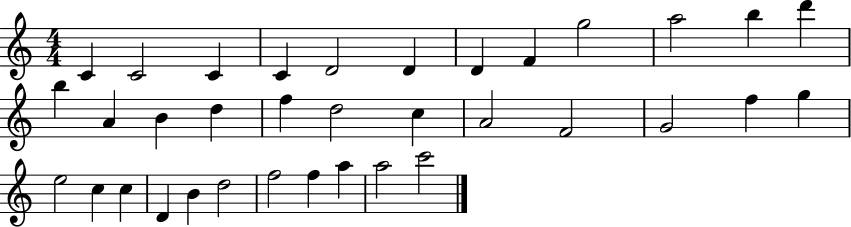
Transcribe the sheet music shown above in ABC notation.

X:1
T:
M:4/4
L:1/8
K:C
C2 C4 C2 | C2 D4 D2 | D2 F2 g4 | a4 b2 d'2 |
b2 A2 B2 d2 | f2 d4 c2 | A4 F4 | G4 f2 g2 |
e4 c2 c2 | D2 B2 d4 | f4 f2 a2 | a4 c'4 |]